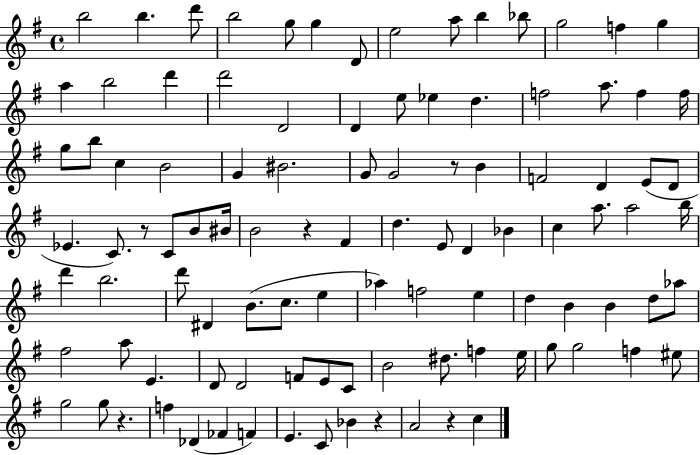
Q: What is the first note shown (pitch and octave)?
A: B5